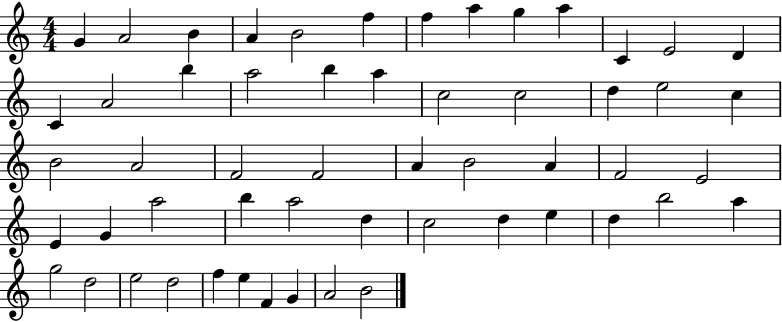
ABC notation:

X:1
T:
M:4/4
L:1/8
K:C
G2 A4 B2 | A2 B4 f2 | f2 a2 g2 a2 | C2 E4 D2 |
C2 A4 b2 | a4 b2 a2 | c4 c4 | d2 e4 c2 |
B4 A4 | F4 F4 | A2 B4 A2 | F4 E4 |
E2 G2 a4 | b2 a4 d2 | c4 d2 e2 | d2 b4 a2 |
g4 d4 | e4 d4 | f2 e2 F2 G2 | A4 B4 |]